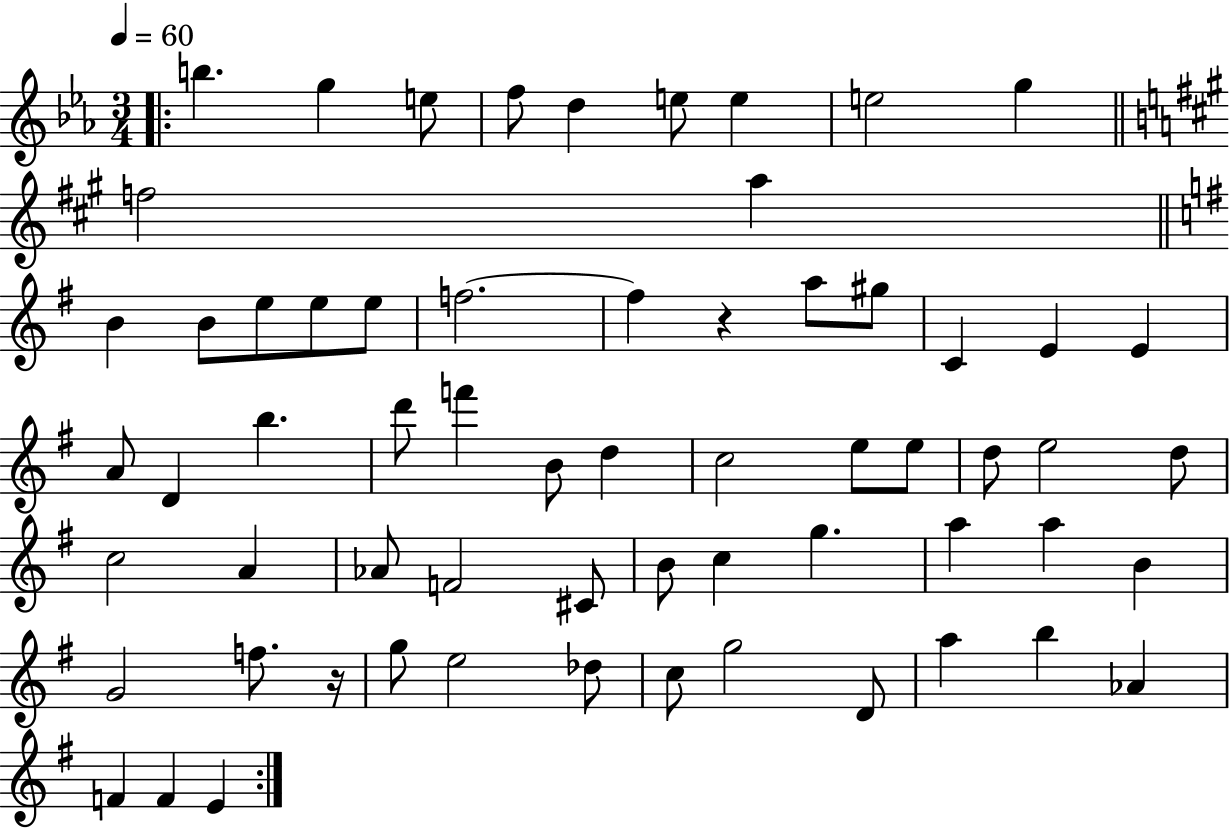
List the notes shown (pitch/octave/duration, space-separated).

B5/q. G5/q E5/e F5/e D5/q E5/e E5/q E5/h G5/q F5/h A5/q B4/q B4/e E5/e E5/e E5/e F5/h. F5/q R/q A5/e G#5/e C4/q E4/q E4/q A4/e D4/q B5/q. D6/e F6/q B4/e D5/q C5/h E5/e E5/e D5/e E5/h D5/e C5/h A4/q Ab4/e F4/h C#4/e B4/e C5/q G5/q. A5/q A5/q B4/q G4/h F5/e. R/s G5/e E5/h Db5/e C5/e G5/h D4/e A5/q B5/q Ab4/q F4/q F4/q E4/q